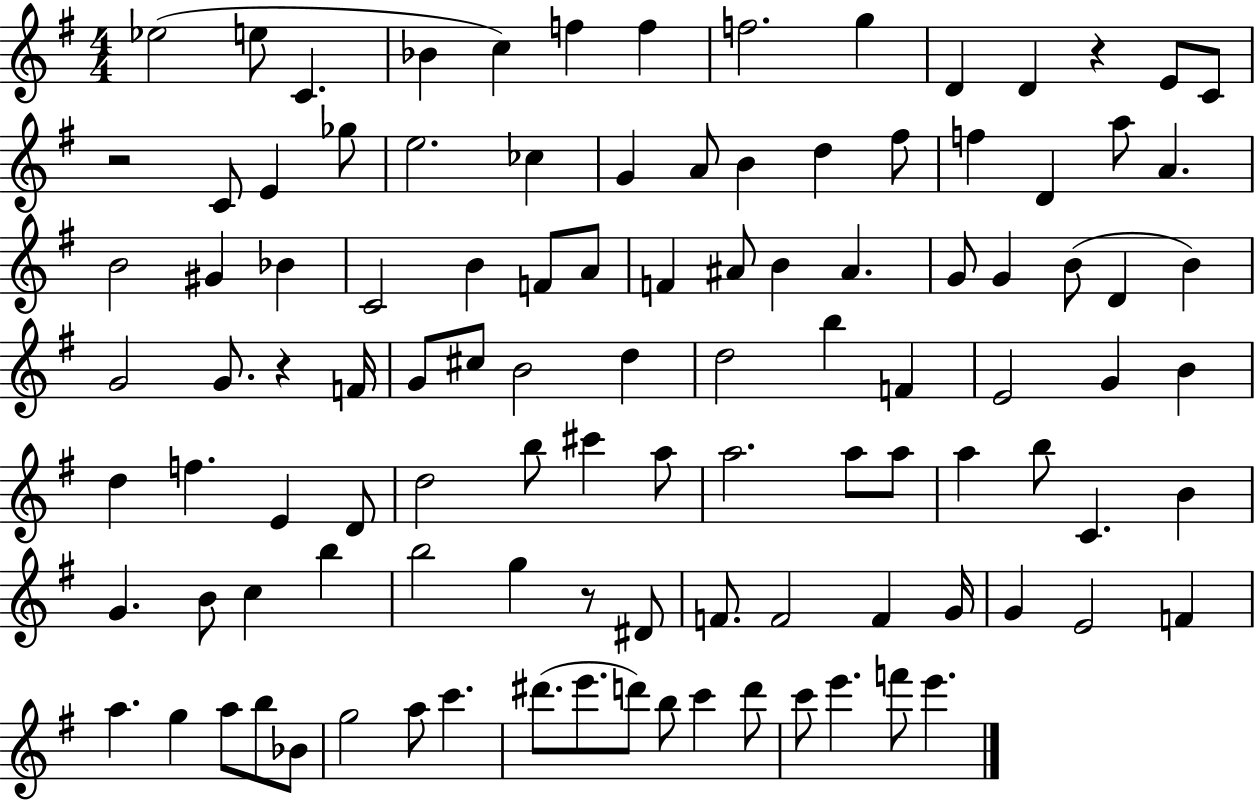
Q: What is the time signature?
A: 4/4